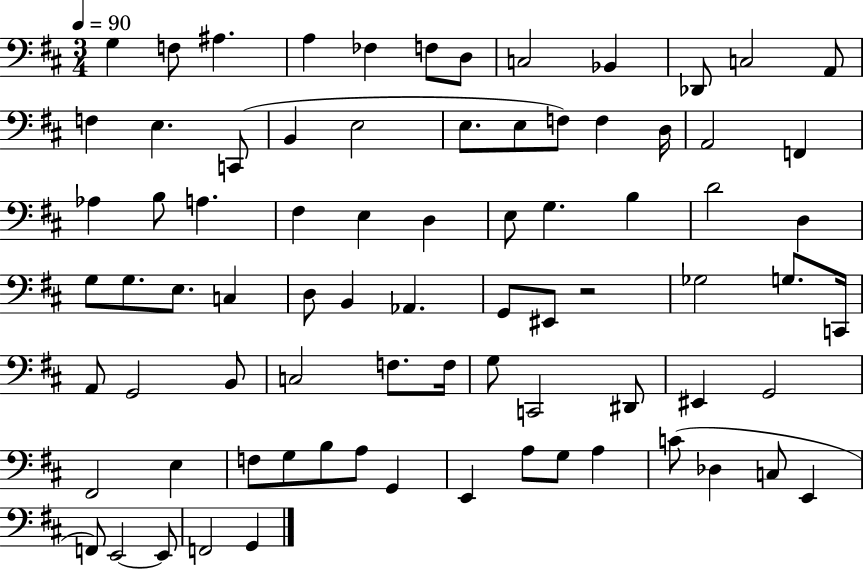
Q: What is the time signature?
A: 3/4